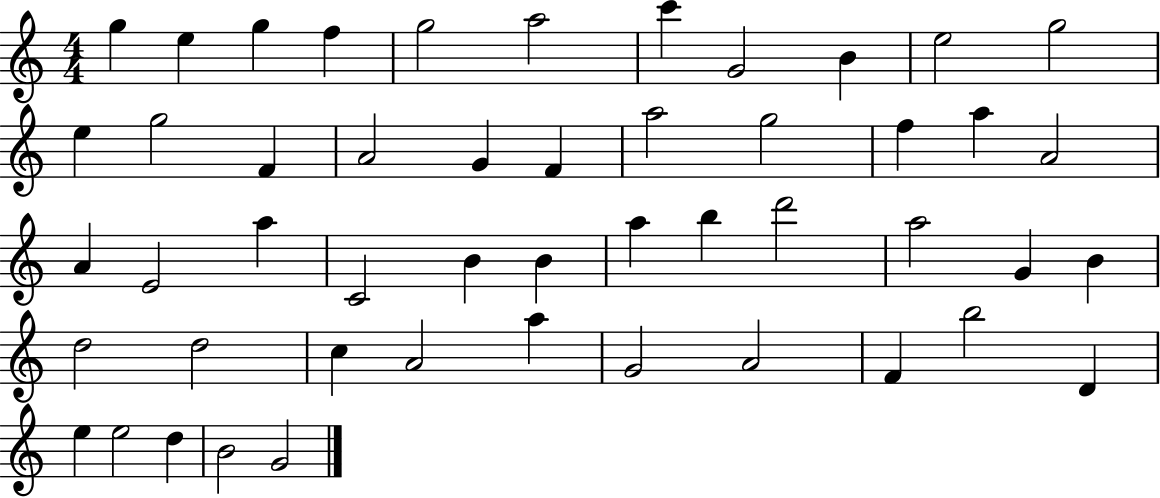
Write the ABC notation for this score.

X:1
T:
M:4/4
L:1/8
K:C
g2 e2 g2 f2 | g4 a4 | c'2 G4 B2 | e4 g4 |
e2 g4 F2 | A4 G2 F2 | a4 g4 | f2 a2 A4 |
A2 E4 a2 | C4 B2 B2 | a2 b2 d'4 | a4 G2 B2 |
d4 d4 | c2 A4 a2 | G4 A4 | F2 b4 D2 |
e2 e4 d2 | B4 G4 |]